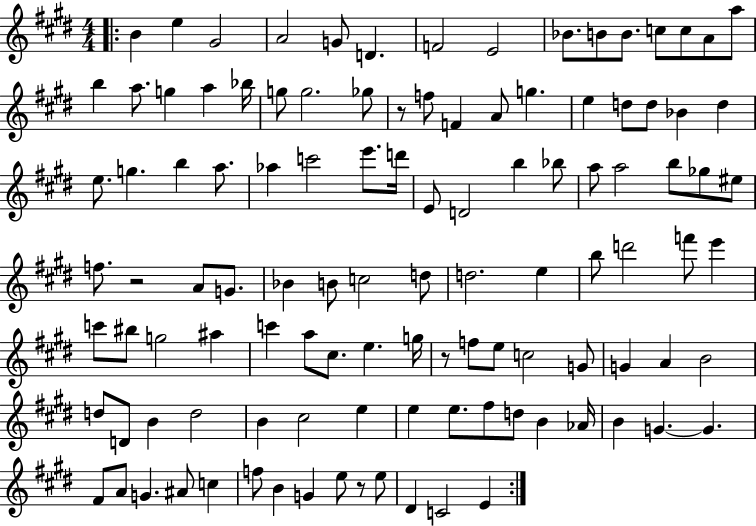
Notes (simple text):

B4/q E5/q G#4/h A4/h G4/e D4/q. F4/h E4/h Bb4/e. B4/e B4/e. C5/e C5/e A4/e A5/e B5/q A5/e. G5/q A5/q Bb5/s G5/e G5/h. Gb5/e R/e F5/e F4/q A4/e G5/q. E5/q D5/e D5/e Bb4/q D5/q E5/e. G5/q. B5/q A5/e. Ab5/q C6/h E6/e. D6/s E4/e D4/h B5/q Bb5/e A5/e A5/h B5/e Gb5/e E#5/e F5/e. R/h A4/e G4/e. Bb4/q B4/e C5/h D5/e D5/h. E5/q B5/e D6/h F6/e E6/q C6/e B#5/e G5/h A#5/q C6/q A5/e C#5/e. E5/q. G5/s R/e F5/e E5/e C5/h G4/e G4/q A4/q B4/h D5/e D4/e B4/q D5/h B4/q C#5/h E5/q E5/q E5/e. F#5/e D5/e B4/q Ab4/s B4/q G4/q. G4/q. F#4/e A4/e G4/q. A#4/e C5/q F5/e B4/q G4/q E5/e R/e E5/e D#4/q C4/h E4/q